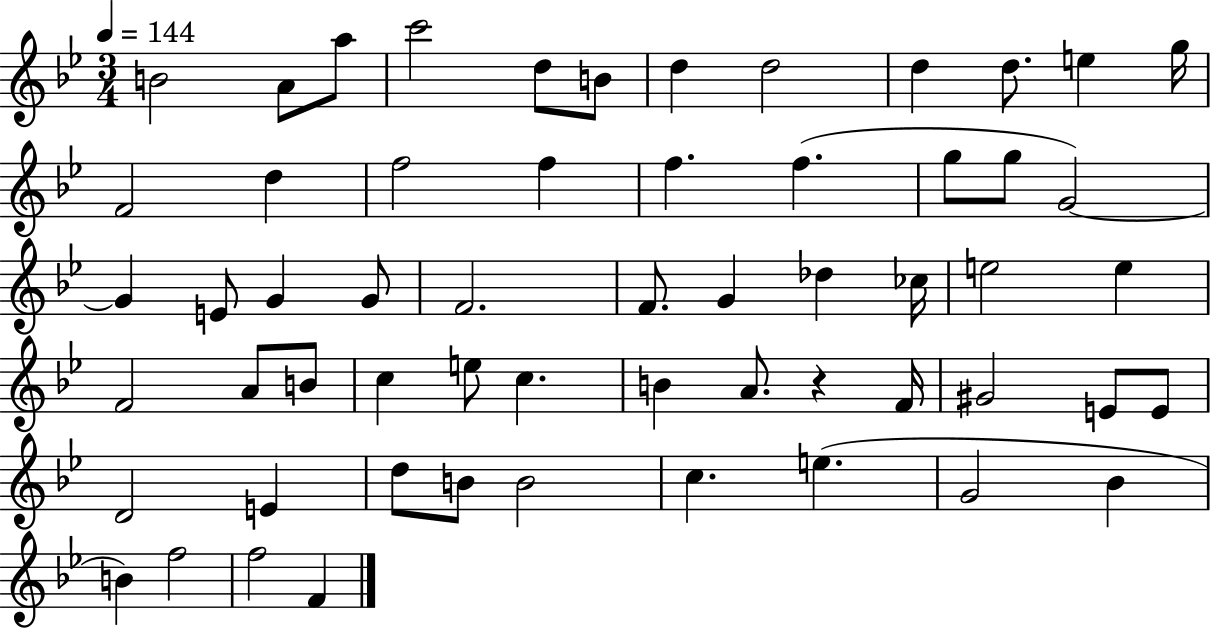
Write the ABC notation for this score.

X:1
T:
M:3/4
L:1/8
Q:1/4=144
K:Bb
=B4 A a | c'4 d =B | d2 d4 | d2 d3/2 =e2 g/2 |
F4 d2 | f4 f2 | f3 (f3 | g g G4-) |
G2 =E G2 G | F6 | F3/2 G2 _d2 _c/2 | =e4 =e2 |
F4 A =B | c2 =e c3 | =B2 A3/2 z2 F/2 | ^G4 =E =E |
D4 =E2 | d =B =B4 | c3 (=e3 | G4 B2 |
=B2) f4 | f4 F2 |]